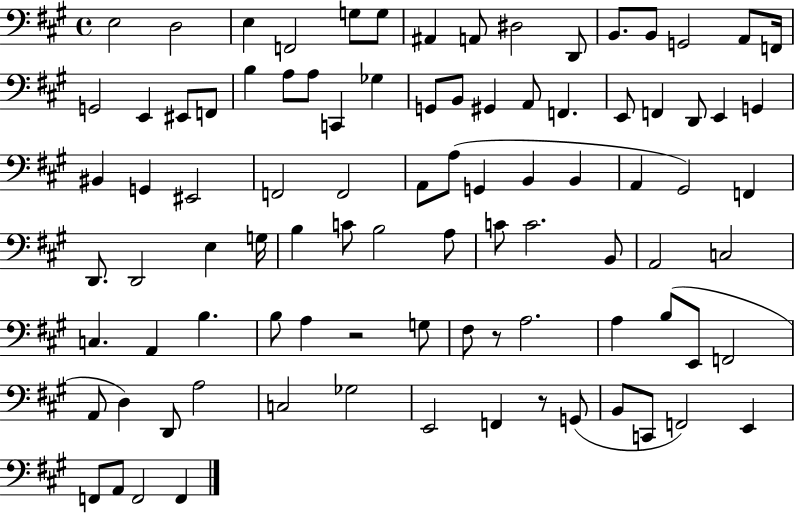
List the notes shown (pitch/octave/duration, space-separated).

E3/h D3/h E3/q F2/h G3/e G3/e A#2/q A2/e D#3/h D2/e B2/e. B2/e G2/h A2/e F2/s G2/h E2/q E#2/e F2/e B3/q A3/e A3/e C2/q Gb3/q G2/e B2/e G#2/q A2/e F2/q. E2/e F2/q D2/e E2/q G2/q B#2/q G2/q E#2/h F2/h F2/h A2/e A3/e G2/q B2/q B2/q A2/q G#2/h F2/q D2/e. D2/h E3/q G3/s B3/q C4/e B3/h A3/e C4/e C4/h. B2/e A2/h C3/h C3/q. A2/q B3/q. B3/e A3/q R/h G3/e F#3/e R/e A3/h. A3/q B3/e E2/e F2/h A2/e D3/q D2/e A3/h C3/h Gb3/h E2/h F2/q R/e G2/e B2/e C2/e F2/h E2/q F2/e A2/e F2/h F2/q